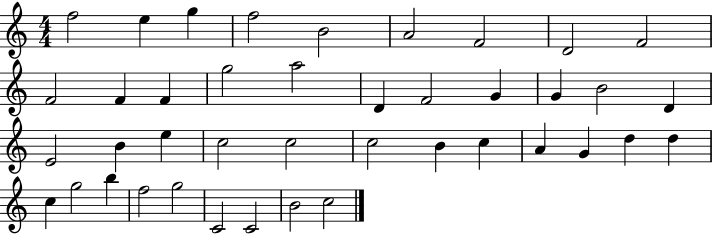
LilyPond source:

{
  \clef treble
  \numericTimeSignature
  \time 4/4
  \key c \major
  f''2 e''4 g''4 | f''2 b'2 | a'2 f'2 | d'2 f'2 | \break f'2 f'4 f'4 | g''2 a''2 | d'4 f'2 g'4 | g'4 b'2 d'4 | \break e'2 b'4 e''4 | c''2 c''2 | c''2 b'4 c''4 | a'4 g'4 d''4 d''4 | \break c''4 g''2 b''4 | f''2 g''2 | c'2 c'2 | b'2 c''2 | \break \bar "|."
}